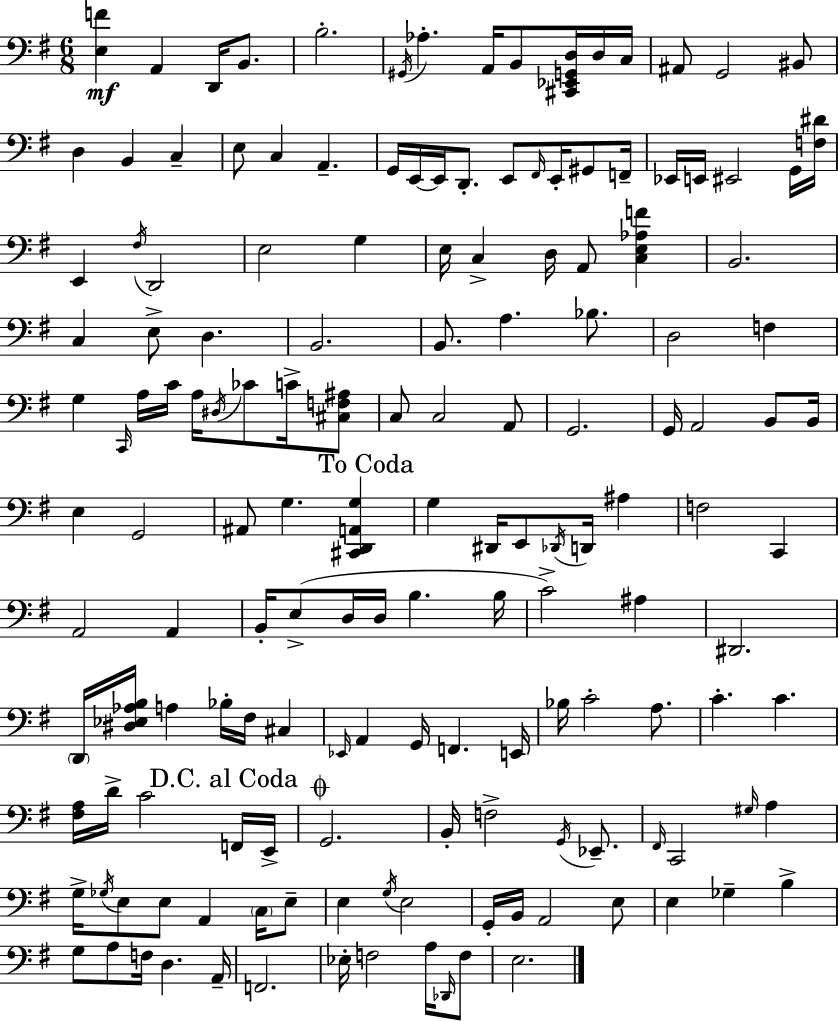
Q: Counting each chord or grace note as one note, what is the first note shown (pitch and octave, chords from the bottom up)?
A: [E3,F4]